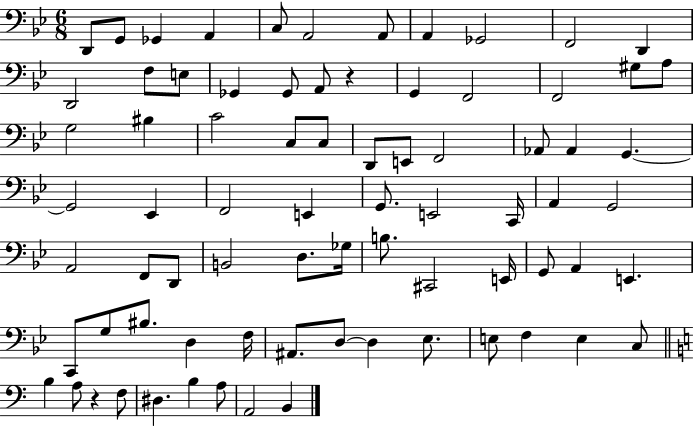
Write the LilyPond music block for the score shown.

{
  \clef bass
  \numericTimeSignature
  \time 6/8
  \key bes \major
  d,8 g,8 ges,4 a,4 | c8 a,2 a,8 | a,4 ges,2 | f,2 d,4 | \break d,2 f8 e8 | ges,4 ges,8 a,8 r4 | g,4 f,2 | f,2 gis8 a8 | \break g2 bis4 | c'2 c8 c8 | d,8 e,8 f,2 | aes,8 aes,4 g,4.~ | \break g,2 ees,4 | f,2 e,4 | g,8. e,2 c,16 | a,4 g,2 | \break a,2 f,8 d,8 | b,2 d8. ges16 | b8. cis,2 e,16 | g,8 a,4 e,4. | \break c,8 g8 bis8. d4 f16 | ais,8. d8~ d4 ees8. | e8 f4 e4 c8 | \bar "||" \break \key c \major b4 a8 r4 f8 | dis4. b4 a8 | a,2 b,4 | \bar "|."
}